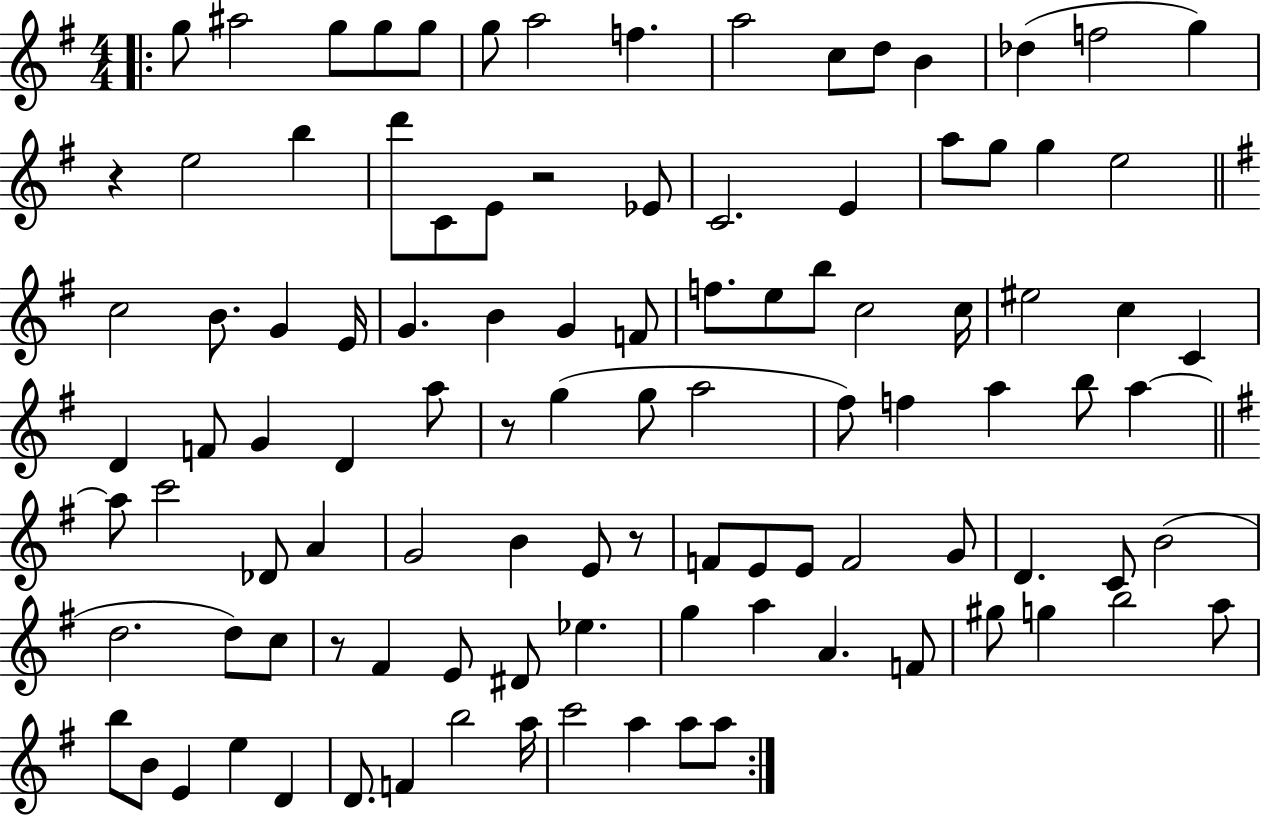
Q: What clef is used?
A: treble